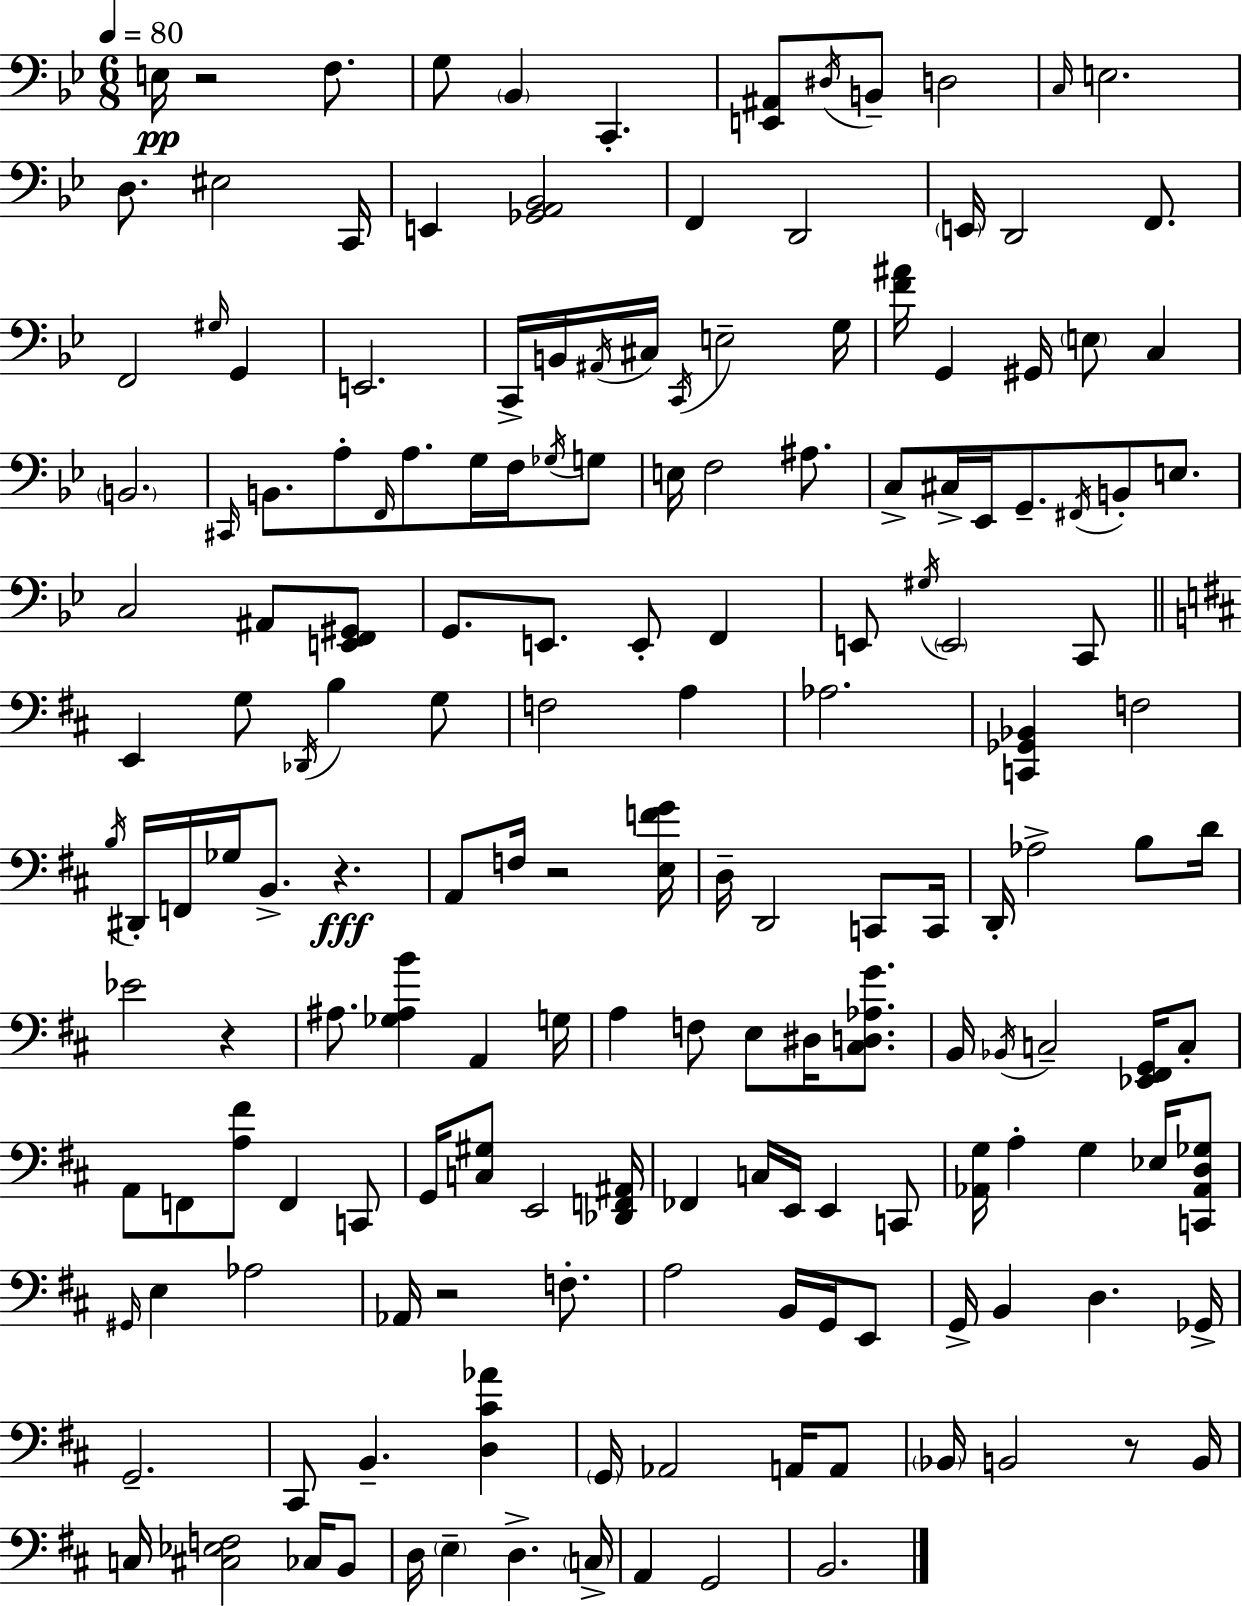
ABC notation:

X:1
T:
M:6/8
L:1/8
Q:1/4=80
K:Gm clef=bass
!pp!=E,/2 z4 F,3/2 | G, B,,2 .C,,3 | [=E,,^A,,] {/^D,/2} !tenuto!=B,, =D,4 | {C,/2} =E,6 |
D,3/2 ^E,4 C,,/2 | =E,,2 [_G,,A,,B,,]4 | F,,2 D,,4 | =E,,/2 D,,4 F,,3/2 |
F,,4 {^G,/2} =G,,2 | =E,,6 | !accent!C,,/2 =B,,/2 {/^A,,/2} ^C,/2 {/=C,,/2} !tenuto!=E,4 G,/2 | [F^A]/2 G,,2 ^G,,/2 =E, C,2 |
=B,,6 | {^C,,/2} =B,,3/2 .A, {F,,/2} A,3/2 G,/2 F,/2 {/_G,/2} =G, | =E,/2 F,4 ^A,3/2 | !accent!C, !accent!^C,/2 E,,/2 !tenuto!G,,3/2 {/^F,,/2} .=B,, =E,3/2 |
C,4 ^A,, [=E,,F,,^G,,] | G,,3/2 =E,,3/2 .=E,, F,,2 | =E,, {/^G,/2} =E,,4 C,, ||
K:Bm clef=bass
E,,2 G, {/_D,,/2} B,2 G, | =F,4 A,2 | _A,6 | [=C,,_G,,_B,,]2 =F,4 |
{/B,/2} .^D,,/2 =F,,/2 _G,/2 !accent!B,,3/2 !fff!z3 | A,, =F,/2 z4 [E,=FG]/2 | !tenuto!D,/2 D,,4 =C,, =C,,/2 | .D,,/2 !accent!_A,4 B, D/2 |
_E4 z2 | ^A,3/2 [_G,^A,B]2 =A,,2 =G,/2 | A,2 =F, E, ^D,/2 [C,=D,_A,G]3/2 | B,,/2 {/_B,,/2} !tenuto!=C,4 [_E,,F,,G,,]/2 .=C, |
A,, =F,, [A,^F] =F,,2 =C,, | G,,/2 [=C,^G,] E,,4 [_D,,=F,,^A,,]/2 | _F,,2 =C,/2 E,,/2 E,,2 =C,, | [_A,,G,]/2 .=A,2 G,2 _E,/2 [=C,,_A,,D,_G,] |
{^G,,/2} E,2 _A,4 | _A,,/2 z4 .=F,3/2 | A,4 B,,/2 G,,/2 E,, | !accent!G,,/2 B,,2 D,3 !accent!_G,,/2 |
!tenuto!G,,6 | C,, !tenuto!B,,3 [D,C_A]2 | G,,/2 _A,,4 =A,,/2 =A,, | _B,,/2 =B,,4 z =B,,/2 |
=C,/2 [^C,_E,=F,]4 _C,/2 B,, | D,/2 !tenuto!E,2 !accent!D,3 !accent!=C,/2 | A,,2 G,,4 | B,,6 |]